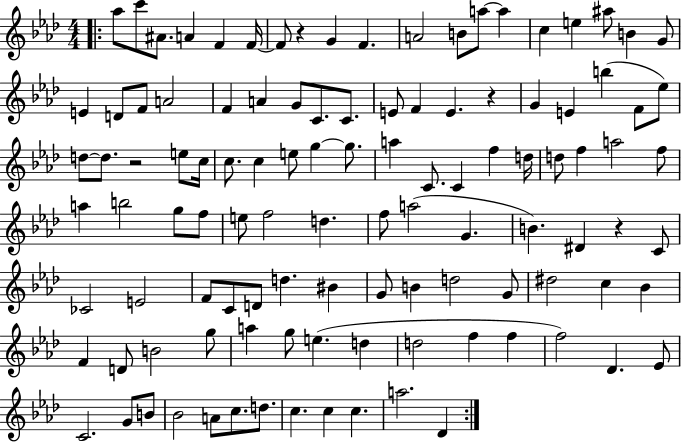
{
  \clef treble
  \numericTimeSignature
  \time 4/4
  \key aes \major
  \repeat volta 2 { \bar ".|:" aes''8 c'''8 ais'8. a'4 f'4 f'16~ | f'8 r4 g'4 f'4. | a'2 b'8 a''8~ a''4 | c''4 e''4 ais''8 b'4 g'8 | \break e'4 d'8 f'8 a'2 | f'4 a'4 g'8 c'8. c'8. | e'8 f'4 e'4. r4 | g'4 e'4 b''4( f'8 ees''8) | \break d''8~ d''8. r2 e''8 c''16 | c''8. c''4 e''8 g''4~ g''8. | a''4 c'8. c'4 f''4 d''16 | d''8 f''4 a''2 f''8 | \break a''4 b''2 g''8 f''8 | e''8 f''2 d''4. | f''8 a''2( g'4. | b'4.) dis'4 r4 c'8 | \break ces'2 e'2 | f'8 c'8 d'8 d''4. bis'4 | g'8 b'4 d''2 g'8 | dis''2 c''4 bes'4 | \break f'4 d'8 b'2 g''8 | a''4 g''8 e''4.( d''4 | d''2 f''4 f''4 | f''2) des'4. ees'8 | \break c'2. g'8 b'8 | bes'2 a'8 c''8. d''8. | c''4. c''4 c''4. | a''2. des'4 | \break }
}